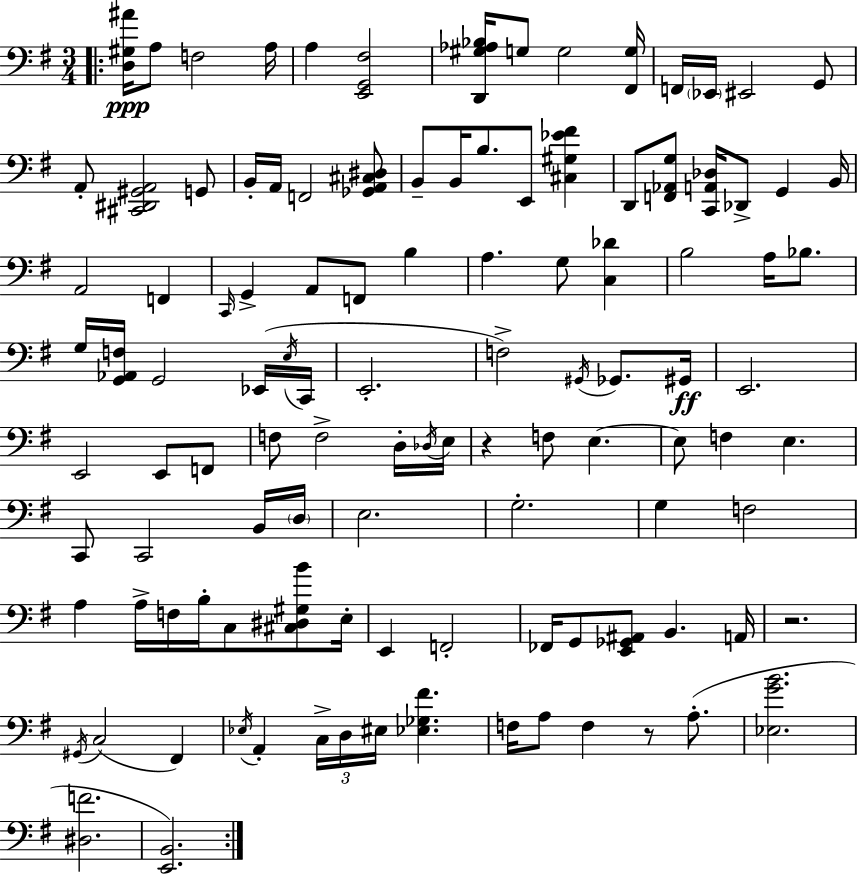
X:1
T:
M:3/4
L:1/8
K:G clef=bass
|: !ppp![D,^G,^A]/2 =A, =F,4 =A,/2 | A,2 [E,,G,,F,]4 | [D,,^G,_A,_B,]/2 =G, =G,4 [F,,=G,]/2 | =F,,/2 _E,,/2 ^E,,4 G,, |
.A,, [^C,,^D,,^G,,A,,]4 =G,, | .B,,/2 A,,/2 =F,,4 [_G,,A,,^C,^D,] | !tenuto!B,, B,,/2 B,3/2 E,, [^C,^G,_EF]2 | D,, [=F,,_A,,G,] [C,,=A,,_D,]/2 !accent!_D,, G,,2 B,,/2 |
A,,4 =F,,2 | {C,,/2} !accent!G,,2 A,, =F,, B,2 | A,3 G, [C,_D]2 | B,4 A,/2 _B,3/2 |
G,/2 [G,,_A,,=F,]/2 G,,4 (_E,,/2 {/=E,/2} C,,/2 | .E,,6 | !accent!=F,4) {/^G,,/2} _G,,3/2 !ff!^G,,/2 | E,,6 |
E,,4 E,, =F,, | =F, !accent!=F,4 .D,/2 {/_D,/2} E,/2 | z2 =F, E,3- | E, =F,2 E,3 |
C,, C,,4 B,,/2 D,/2 | E,6 | .G,6 | G,2 =F,4 |
A,2 !accent!A,/2 =F,/2 .B,/2 C, [^C,^D,^G,B] .E,/2 | E,,2 .=F,,4 | _F,,/2 G,, [E,,_G,,^A,,] B,,3 =A,,/2 | z6 |
{/^G,,/2} (C,4 F,,2) | {/_E,/2} .A,,2 (3!accent!C,/2 D,/2 ^E,/2 [_E,_G,F]3 | =F,/2 A, =F,2 z (.A,3/2 | [_E,GB]6 |
[^D,=F]6 | [E,,B,,]6) :|